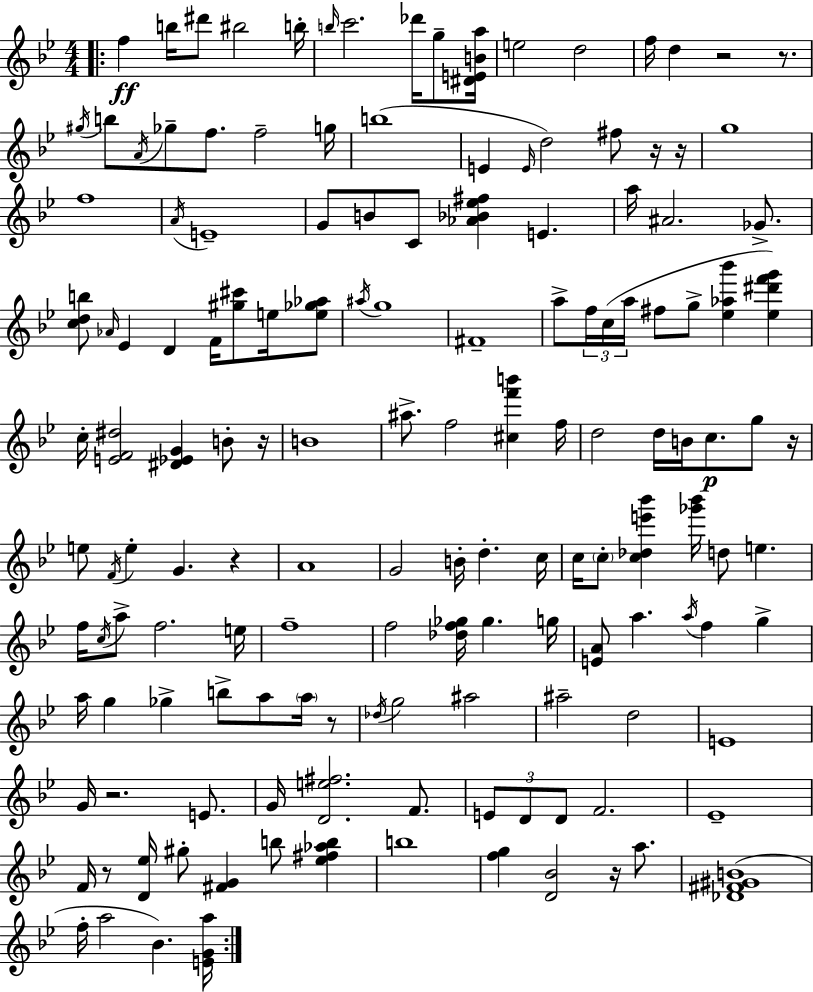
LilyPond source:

{
  \clef treble
  \numericTimeSignature
  \time 4/4
  \key g \minor
  \repeat volta 2 { \bar ".|:" f''4\ff b''16 dis'''8 bis''2 b''16-. | \grace { b''16 } c'''2. des'''16 g''8-- <dis' e' b' a''>16 | e''2 d''2 | f''16 d''4 r2 r8. | \break \acciaccatura { gis''16 } b''8 \acciaccatura { a'16 } ges''8-- f''8. f''2-- g''16 | b''1( | e'4 \grace { e'16 } d''2) fis''8 r16 r16 | g''1 | \break f''1 | \acciaccatura { a'16 } e'1-- | g'8 b'8 c'8 <aes' bes' ees'' fis''>4 e'4. | a''16 ais'2. ges'8.-> | \break <c'' d'' b''>8 \grace { aes'16 } ees'4 d'4 f'16 <gis'' cis'''>8 e''16 <e'' ges'' aes''>8 | \acciaccatura { ais''16 } g''1 | fis'1-- | a''8-> \tuplet 3/2 { f''16 c''16( a''16 } fis''8 g''8-> <ees'' aes'' bes'''>4 <ees'' dis''' f''' g'''>4) | \break c''16-. <e' f' dis''>2 <dis' ees' g'>4 b'8-. r16 | b'1 | ais''8.-> f''2 <cis'' f''' b'''>4 f''16 | d''2 d''16 b'16 c''8.\p g''8 r16 | \break e''8 \acciaccatura { f'16 } e''4-. g'4. r4 | a'1 | g'2 b'16-. d''4.-. c''16 | c''16 \parenthesize c''8-. <c'' des'' e''' bes'''>4 <ges''' bes'''>16 d''8 e''4. | \break f''16 \acciaccatura { c''16 } a''8-> f''2. e''16 | f''1-- | f''2 <des'' f'' ges''>16 ges''4. g''16 | <e' a'>8 a''4. \acciaccatura { a''16 } f''4 g''4-> | \break a''16 g''4 ges''4-> b''8-> a''8 \parenthesize a''16 r8 | \acciaccatura { des''16 } g''2 ais''2 | ais''2-- d''2 | e'1 | \break g'16 r2. e'8. | g'16 <d' e'' fis''>2. f'8. | \tuplet 3/2 { e'8 d'8 d'8 } f'2. | ees'1-- | \break f'16 r8 <d' ees''>16 gis''8-. <fis' g'>4 b''8 <ees'' fis'' aes'' b''>4 | b''1 | <f'' g''>4 <d' bes'>2 r16 a''8. | <des' fis' gis' b'>1( | \break f''16-. a''2 bes'4.) <e' g' a''>16 | }
}